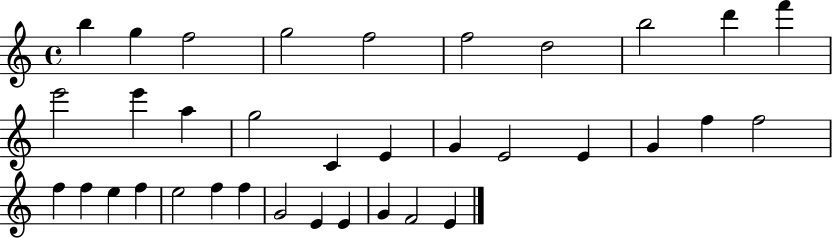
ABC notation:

X:1
T:
M:C
L:1/8
K:C
b2 g2 f4 | g4 f4 | f4 d4 | b4 d'2 f'2 |
e'4 e'2 a2 | g4 C2 E2 | G2 E4 E2 | G2 f2 f4 |
f2 f2 e2 f2 | e4 f2 f2 | G4 E2 E2 | G2 F4 E2 |]